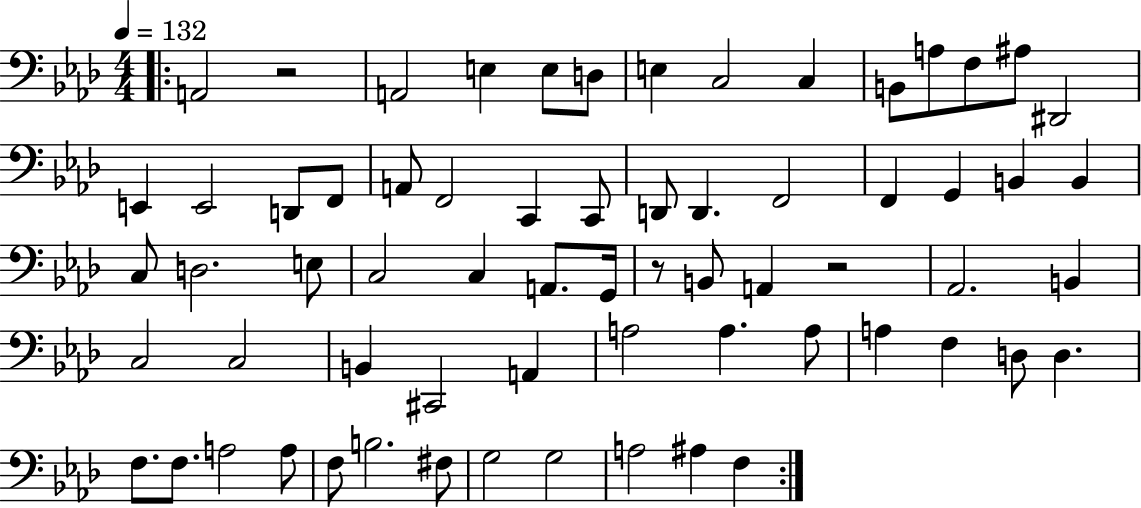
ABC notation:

X:1
T:
M:4/4
L:1/8
Q:1/4=132
K:Ab clef=bass
|: =A,,4 z4 | =A,,4 =E,2 =E, =D, | =E,2 C,4 C,2 | =B,, =A, F, ^A, ^D,,4 |
=E,,2 =E,,4 =D,, F,, | =A,, F,,4 C,,2 C,, | =D,, =D,,3 F,,4 | F,,2 G,,2 =B,,2 =B,,2 |
C, =D,6 =E, | C,4 C,2 =A,,3/2 G,,/2 | z =B,, =A,,2 z4 | A,,6 =B,,2 |
C,4 C,4 | =B,,2 ^C,,4 =A,,2 | =A,4 =A,3 =A, | =A,2 F,2 =D, =D,3 |
F,3/2 F,3/2 =A,4 =A, | F, =B,6 ^F, | G,4 G,4 | =A,4 ^A,2 F,2 :|